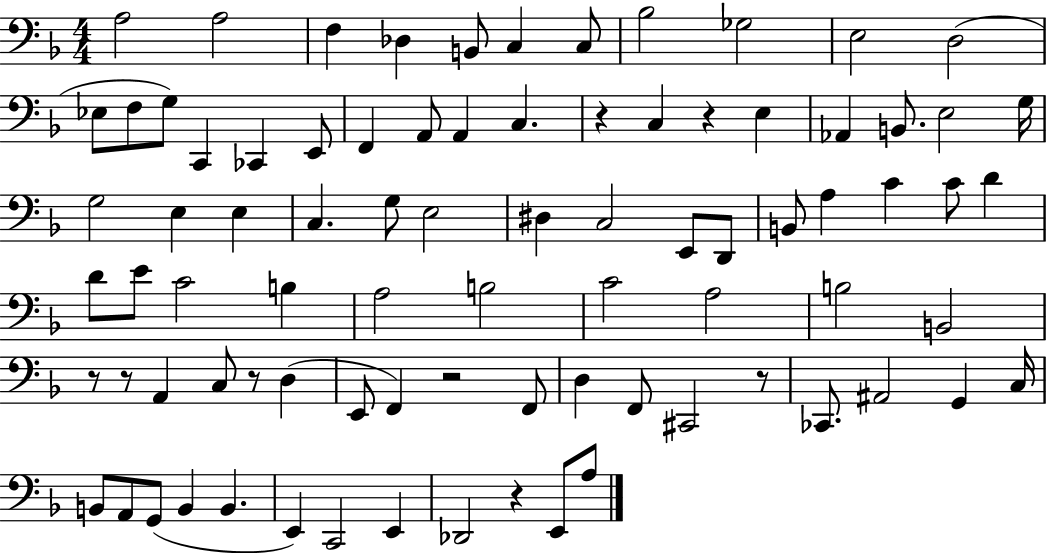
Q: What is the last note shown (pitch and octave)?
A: A3